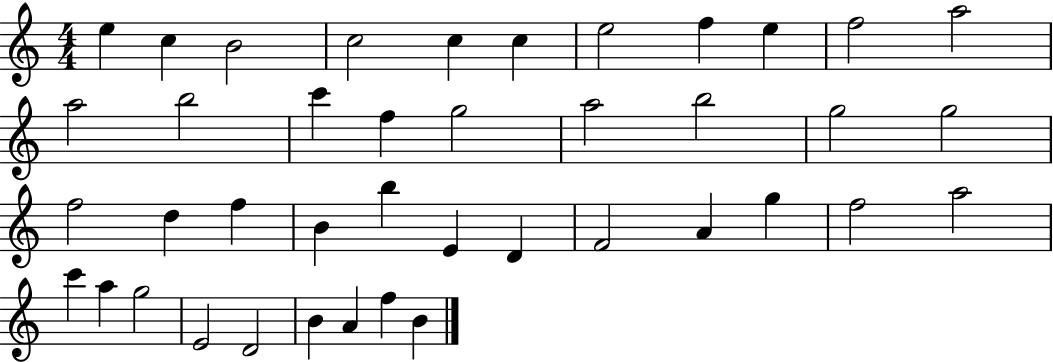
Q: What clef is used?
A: treble